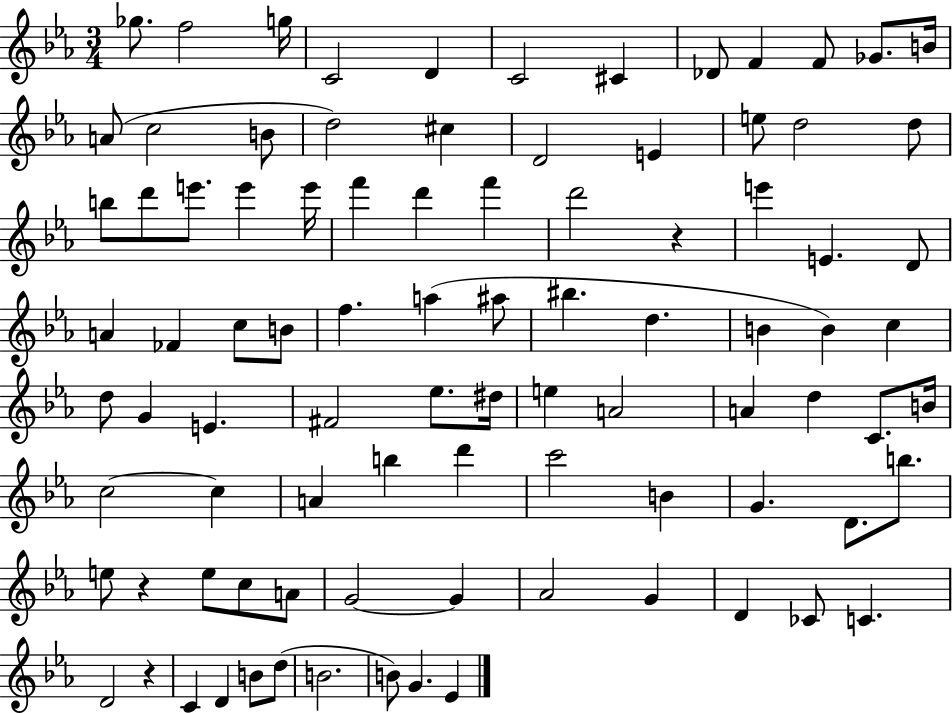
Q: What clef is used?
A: treble